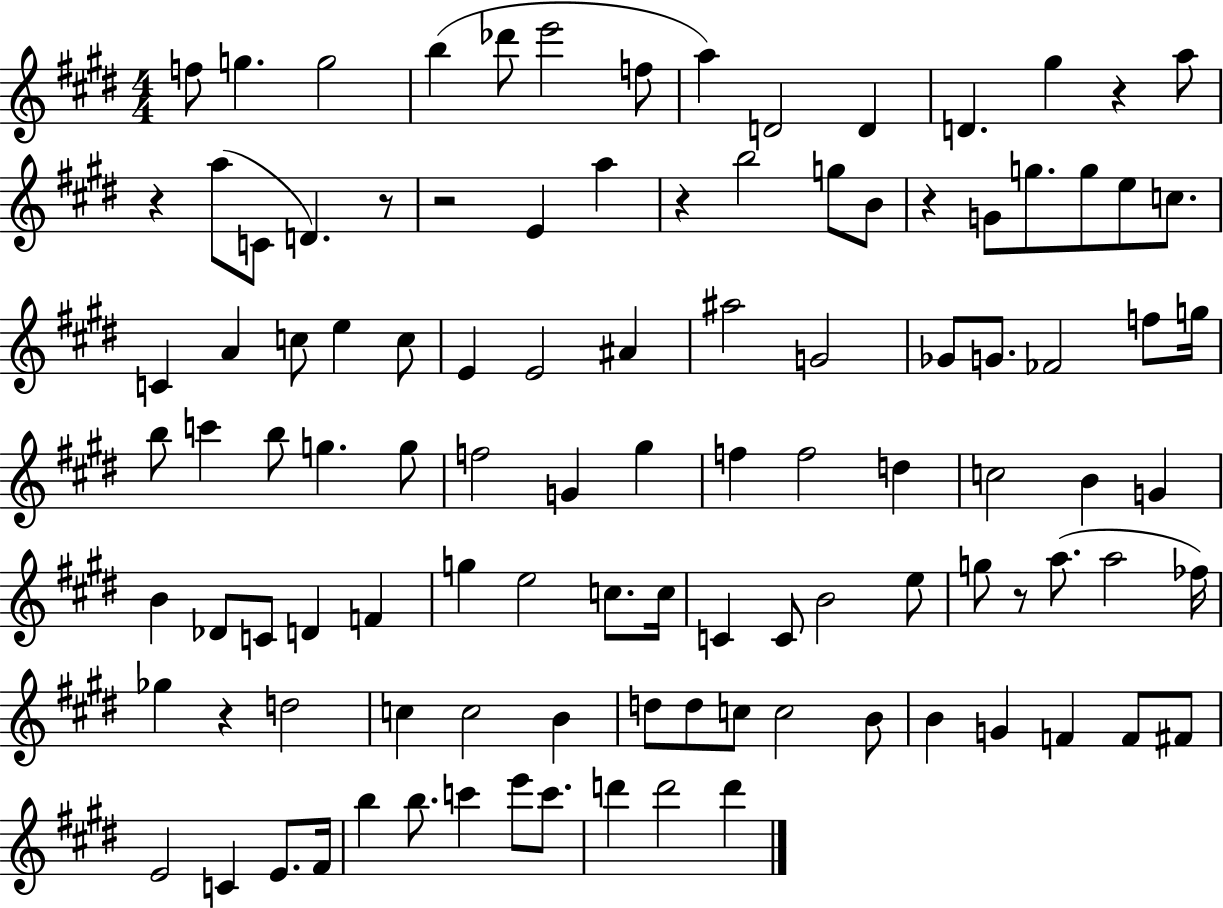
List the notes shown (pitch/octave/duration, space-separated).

F5/e G5/q. G5/h B5/q Db6/e E6/h F5/e A5/q D4/h D4/q D4/q. G#5/q R/q A5/e R/q A5/e C4/e D4/q. R/e R/h E4/q A5/q R/q B5/h G5/e B4/e R/q G4/e G5/e. G5/e E5/e C5/e. C4/q A4/q C5/e E5/q C5/e E4/q E4/h A#4/q A#5/h G4/h Gb4/e G4/e. Fb4/h F5/e G5/s B5/e C6/q B5/e G5/q. G5/e F5/h G4/q G#5/q F5/q F5/h D5/q C5/h B4/q G4/q B4/q Db4/e C4/e D4/q F4/q G5/q E5/h C5/e. C5/s C4/q C4/e B4/h E5/e G5/e R/e A5/e. A5/h Fb5/s Gb5/q R/q D5/h C5/q C5/h B4/q D5/e D5/e C5/e C5/h B4/e B4/q G4/q F4/q F4/e F#4/e E4/h C4/q E4/e. F#4/s B5/q B5/e. C6/q E6/e C6/e. D6/q D6/h D6/q